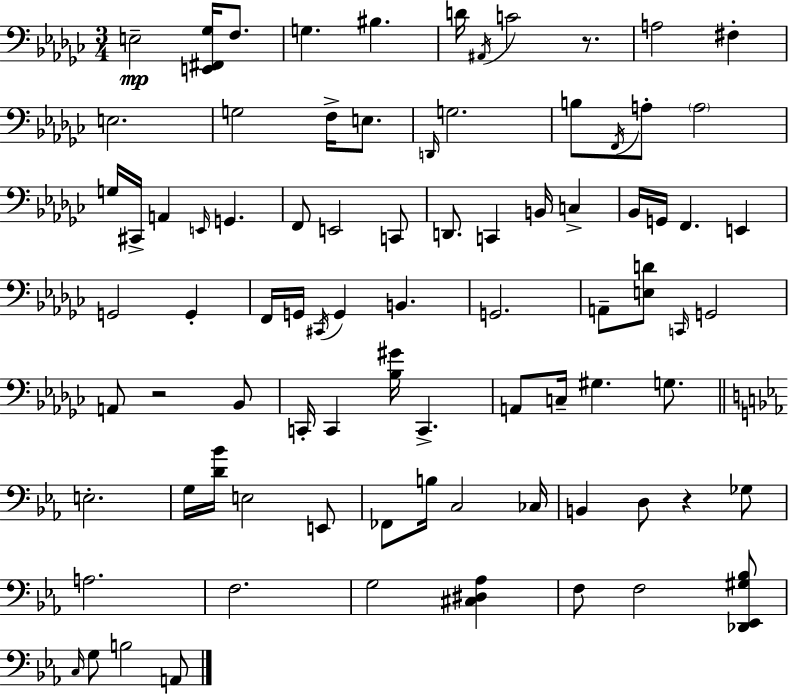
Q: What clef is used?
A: bass